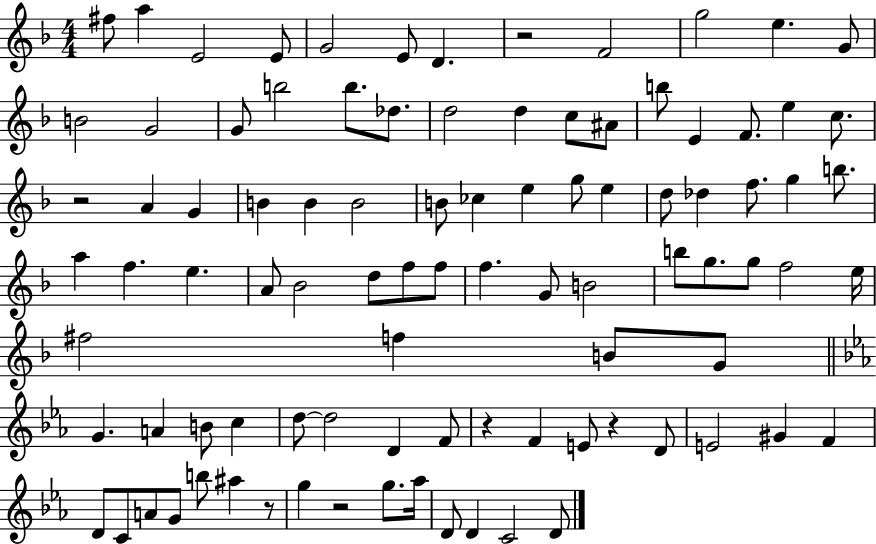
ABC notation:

X:1
T:
M:4/4
L:1/8
K:F
^f a2 E4 E | G4 E D3 | z4 F4 | g4 e3 G |
=B4 G4 | G =b4 =b3/2 _d3/2 | d4 d2 c ^A | =b E2 F3/2 e2 c3/2 |
z4 A2 G2 | =B2 =B2 =B4 | =B _c2 e2 g e2 | d _d2 f3/2 g2 =b3/2 |
a2 f3 e3 | A B4 d f f | f3 G =B4 | =b g3/2 g f4 e/2 |
^f4 =f2 =B G ||
K:Cm
G3 =A2 =B c2 | d- d4 D2 F | z2 F2 =E z2 D | =E4 ^G2 F2 |
D C =A G =b ^a2 z | g2 z4 g3/2 a/2 | D D2 C4 D |]